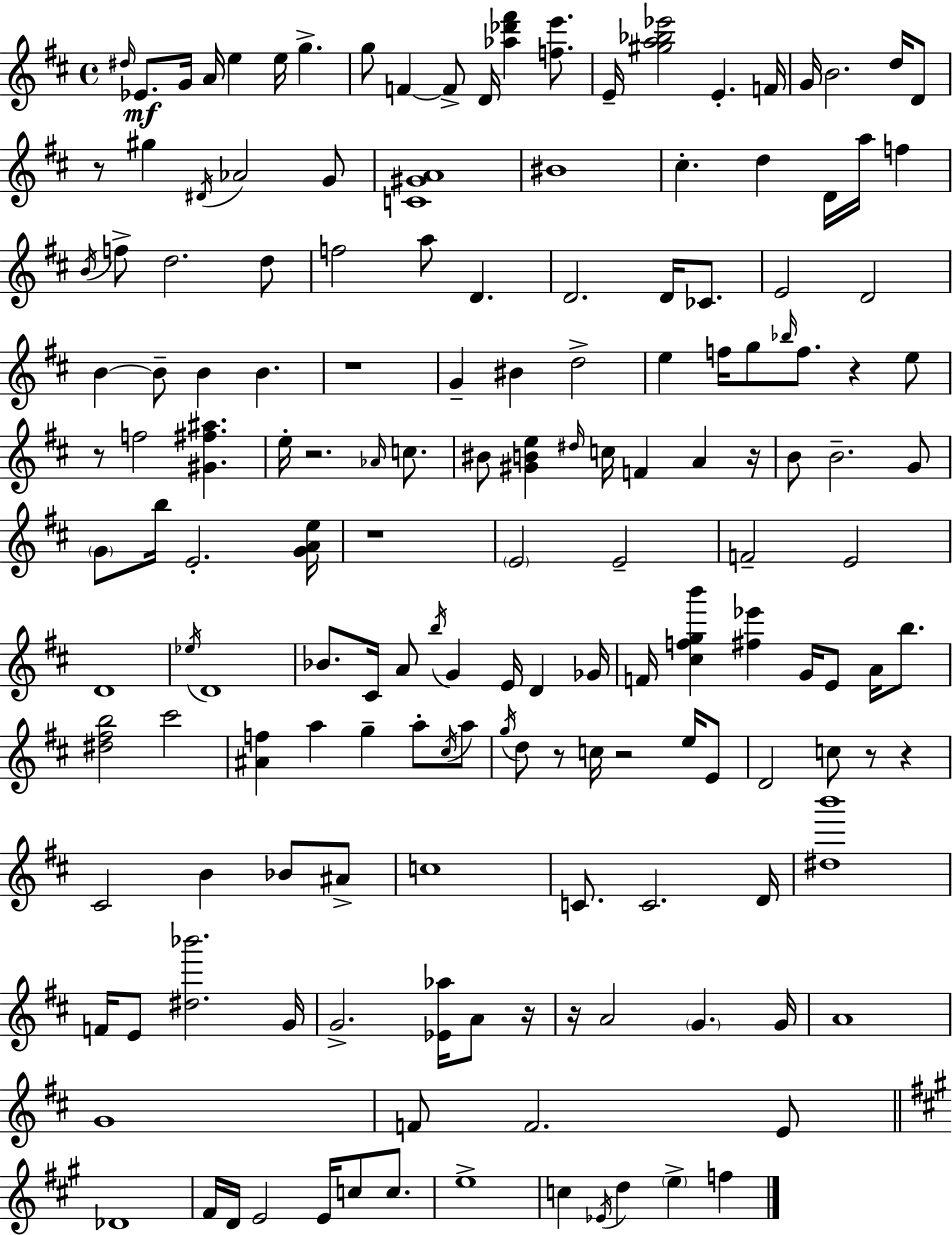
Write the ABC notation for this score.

X:1
T:
M:C
L:1/8
K:D
{^d/2} !mf!_E3/2 G/2 A/2 =e2 =e/2 !accent!g3 | g =F2- !accent!=F D/2 [_a_d'^f']2 [=fe']3/2 | !tenuto!E/2 [^ga_b_e']4 .=E3 =F/2 | G/2 B6 d/2 D |
z ^g2 {/^D/2} _A4 =G | [=C^GA]8 | ^B8 | .c3 d2 D/2 a/2 =f2 |
{/B/2} !accent!=f d6 d | =f4 a D3 | D6 D/2 _C3/2 | E4 D4 |
B2- !tenuto!B B2 B3 | z8 | !tenuto!G2 ^B2 !accent!d4 | e2 =f/2 g {_b/2} =f3/2 z2 e |
z =f4 [^G^f^a]3 | .e/2 z6 {_A/2} =c3/2 | ^B [^G=Be]2 {^d/2} =c/2 =F2 A2 z/2 | B !tenuto!B6 G |
G b/2 .E6 [GAe]/2 | z8 | E4 !tenuto!E4 | !tenuto!=F4 E4 |
D8 | {/_e/2} D8 | _B3/2 C/2 A {/=b/2} G2 E/2 D2 _G/2 | =F/2 [c=fgb']2 [^f_e']2 G/2 =E A/2 b3/2 |
[^dfb]4 c'4 | [^A=f]2 =a2 !tenuto!g2 .=a {/c/2} =a | {/g/2} d z =c/2 z4 e/2 E | D4 =c z z2 |
C4 B2 _B !accent!^A | =c8 | =C3/2 =C6 D/2 | [^db']8 |
=F/2 E [^d_b']6 G/2 | !accent!G6 [_E_a]/2 =A z/2 | z/2 A4 G3 G/2 | A8 |
G8 | =F =F6 E ||
K:A
_D8 | F/2 D/2 E4 E/2 =c =c3/2 | !accent!e8 | =c2 {/_E/2} d2 !accent!=e2 =f2 |]